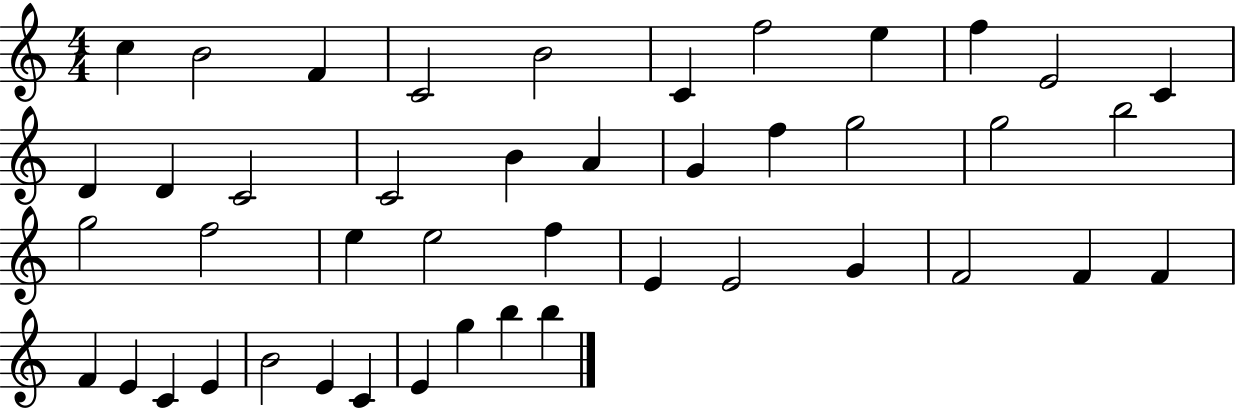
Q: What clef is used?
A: treble